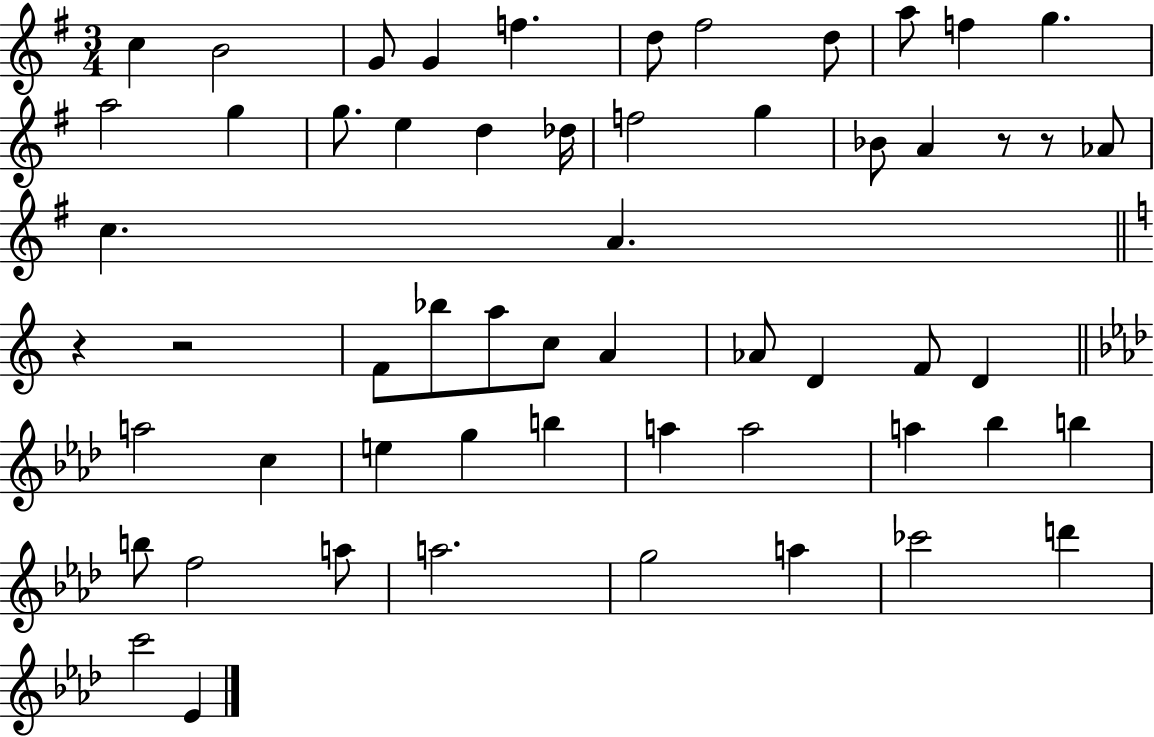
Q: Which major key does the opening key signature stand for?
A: G major